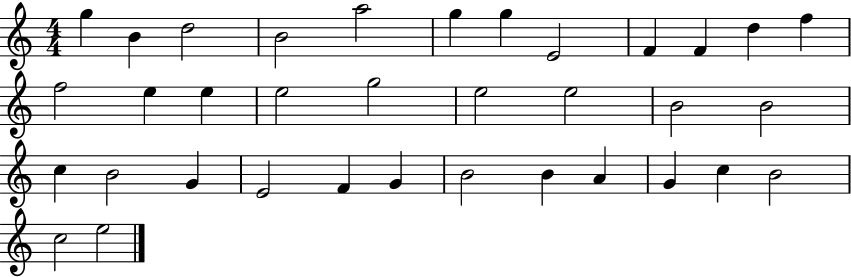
X:1
T:
M:4/4
L:1/8
K:C
g2 B2 d4 | B4 a4 | g2 g2 E4 | F2 F2 d2 f2 |
f4 e2 e2 | e4 g4 | e4 e4 | B4 B4 |
c2 B4 G2 | E4 F2 G2 | B4 B2 A2 | G2 c2 B4 |
c4 e4 |]